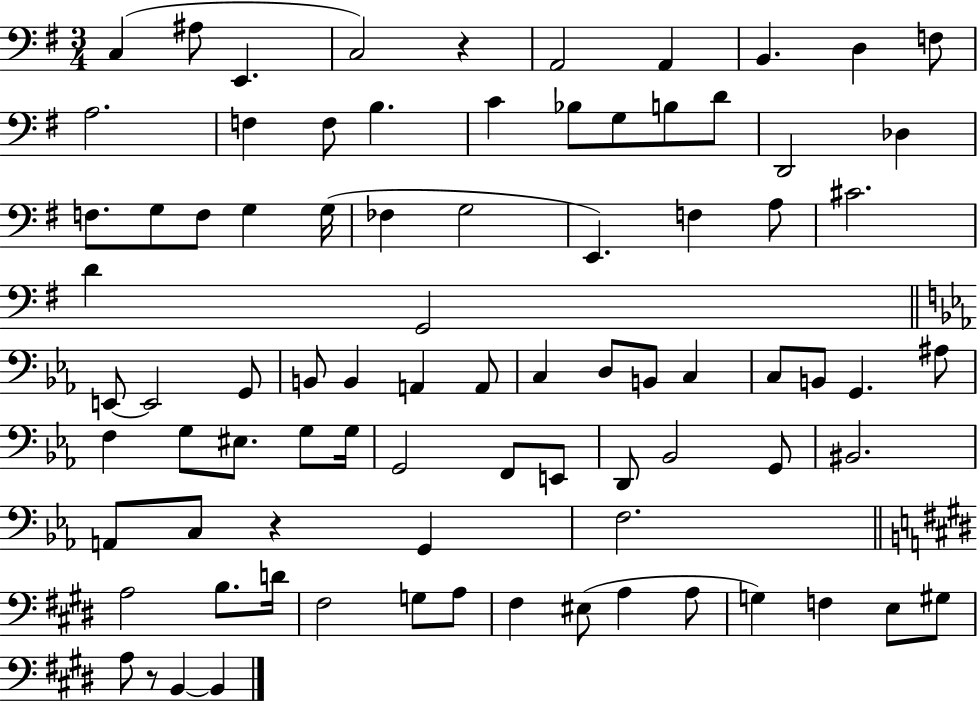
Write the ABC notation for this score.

X:1
T:
M:3/4
L:1/8
K:G clef=bass
(C,2 ^A, E,,3 | C,4) z2 | A,,4 A,,2 | B,,3 D,2 =F, |
A,6 | =F,2 =F, B,3 | C2 _B, G, =B, D | D,,4 _D,2 |
=F,3/2 G, =F, G,2 (G,/2 | _F,2 G,4 | E,,3) =F,2 A, | ^C6 |
D2 G,,4 ||
K:Cm clef=bass
=E,,- =E,,4 G,, | =B,, =B,,2 =A,,2 =A,, | C,2 D, =B,, C,2 | C, =B,, G,,3 ^A, |
F,2 G, ^E,3/2 G, G,/2 | G,,4 F,, =E,, | D,, B,,4 G,, | ^B,,6 |
=A,, C, z2 G,,2 | F,6 ||
K:E clef=bass
A,4 B,3/2 =D/2 | F,4 =G, A, | F,2 (^E, A,2 A, | =G,2) =F,2 E, ^G, |
A, z B,,2- B,,2 |]